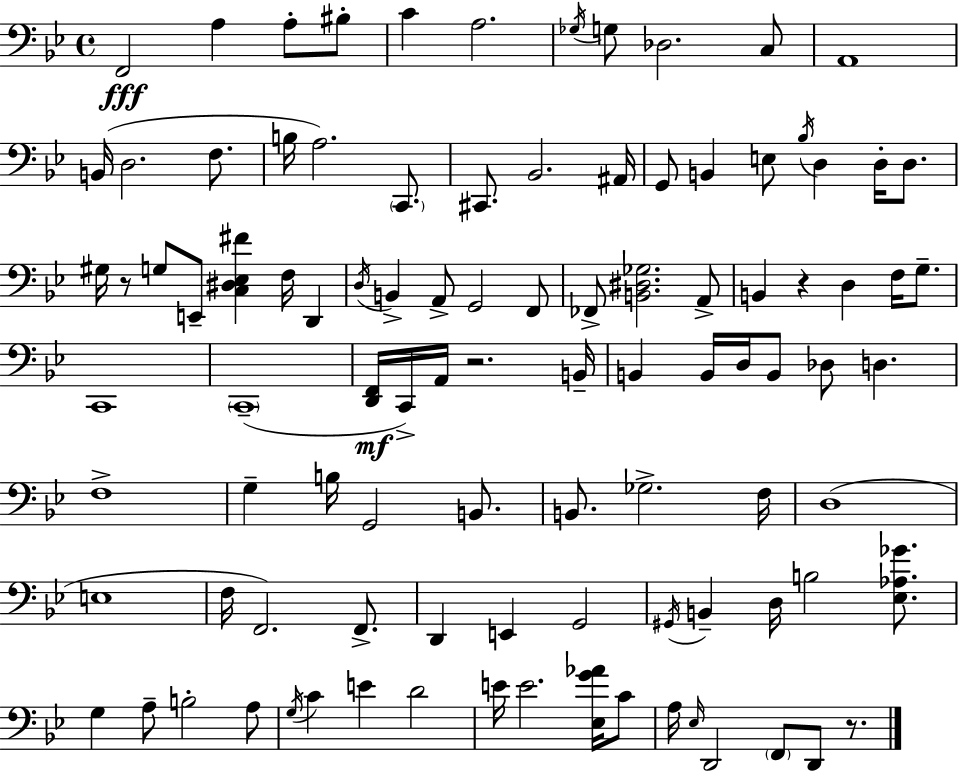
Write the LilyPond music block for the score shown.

{
  \clef bass
  \time 4/4
  \defaultTimeSignature
  \key bes \major
  f,2\fff a4 a8-. bis8-. | c'4 a2. | \acciaccatura { ges16 } g8 des2. c8 | a,1 | \break b,16( d2. f8. | b16 a2.) \parenthesize c,8. | cis,8. bes,2. ais,16 | g,8 b,4 e8 \acciaccatura { bes16 } d4 d16-. d8. | \break gis16 r8 g8 e,8-- <c dis ees fis'>4 f16 d,4 | \acciaccatura { d16 } b,4-> a,8-> g,2 f,8 | fes,8-> <b, dis ges>2. a,8-> | b,4 r4 d4 f16 g8.-- | \break c,1 | \parenthesize c,1--( | <d, f,>16\mf c,16->) a,16 r2. b,16-- | b,4 b,16 d16 b,8 des8 d4. | \break f1-> | g4-- b16 g,2 b,8. | b,8. ges2.-> f16 | d1( | \break e1 | f16 f,2.) f,8.-> | d,4 e,4 g,2 | \acciaccatura { gis,16 } b,4-- d16 b2 <ees aes ges'>8. | \break g4 a8-- b2-. a8 | \acciaccatura { g16 } c'4 e'4 d'2 | e'16 e'2. <ees g' aes'>16 c'8 | a16 \grace { ees16 } d,2 \parenthesize f,8 d,8 r8. | \break \bar "|."
}